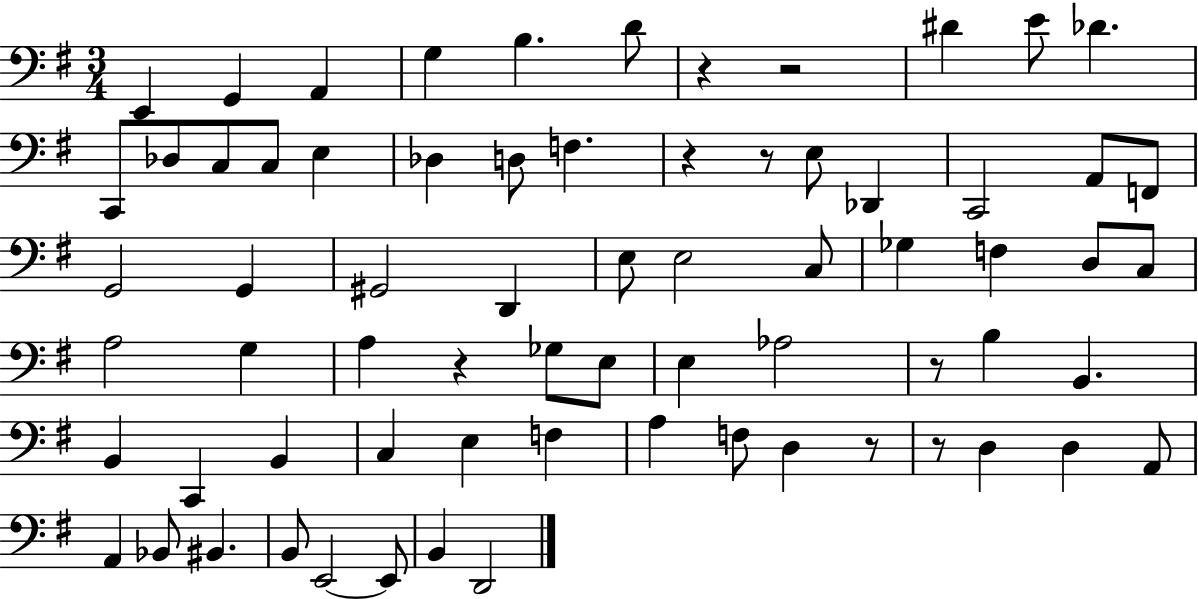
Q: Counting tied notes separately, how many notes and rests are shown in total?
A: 70